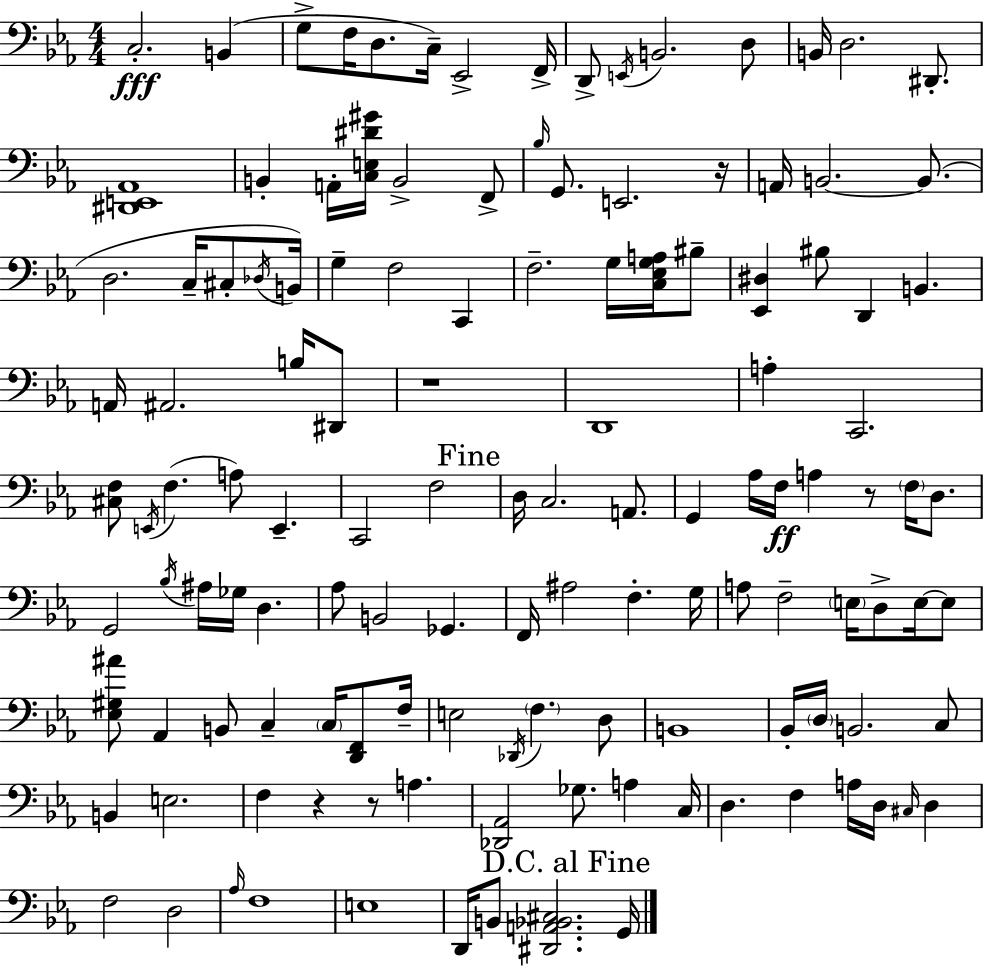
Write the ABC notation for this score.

X:1
T:
M:4/4
L:1/8
K:Cm clef=bass
!fff!.C,6 (=B,,2 | !accent!G, F,/2 D,3/2 !tenuto!C,/2) !accent!E,,4 !accent!F,,/2 | !accent!D,, {/=E,,/2} =B,,6 D, | =B,,/2 D,6 .^D,,3/2 |
[^D,,=E,,A,,]8 | .=B,,2 .=A,,/2 [C,=E,^D^G]/2 !accent!=B,,4 !accent!F,, | {B,/2} G,,3/2 =E,,6 z/2 | =A,,/2 =B,,6- (=B,,3/2 |
D,6 !tenuto!C,/2 .^C, {/_D,/2} =B,,/2) | !tenuto!G,2 F,4 C,,2 | !tenuto!F,6 G,/2 [C,E,G,=A,]/2 !tenuto!^B, | [E,,^D,]2 ^B, =D,,2 =B,,3 |
=A,,/2 ^A,,6 =B,/2 ^D,, | z8 | D,,8 | .=A,2 C,,6 |
[^C,F,] {/=E,,/2} (F,3 =A,) !tenuto!=E,,3 | C,,4 F,4 "^Fine"| D,/2 C,6 =A,,3/2 | G,,2 A,/2 !ff!F,/2 =A,2 z F,/2 D,3/2 |
G,,4 {/B,/2} ^A,/2 _G,/2 D,3 | A, =B,,4 _G,,3 | F,,/2 ^A,4 .F,3 G,/2 | =A, !tenuto!F,4 =E,/2 !accent!D, =E,/2- =E, |
[E,^G,^A] _A,,2 =B,, !tenuto!C,2 C,/2 [D,,F,,] !tenuto!F,/2 | =E,4 {/_D,,/2} F,3 =D, | =B,,8 | .B,,/2 D,/2 =B,,6 C, |
=B,,2 =E,6 | F,2 z2 z =A,3 | [_D,,A,,]4 _G,3/2 =A,2 C,/2 | D,3 F,2 =A,/2 D,/2 {^C,/2} D,2 |
F,4 D,4 | {A,/2} F,8 | =E,8 | D,,/2 =B,, [^D,,=A,,_B,,^C,]6 G,,/2 "^D.C. al Fine"|]